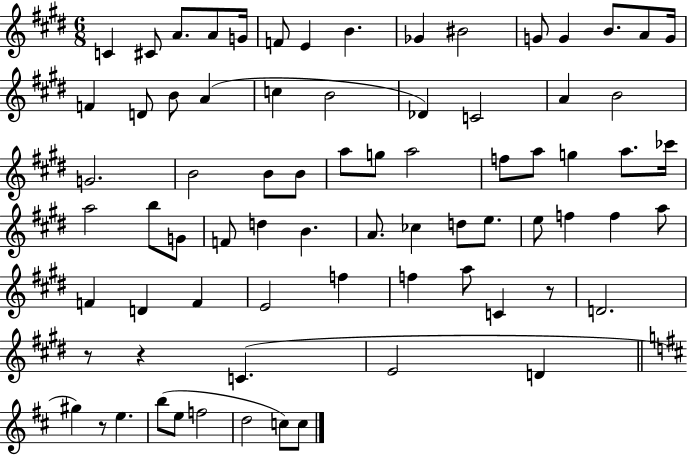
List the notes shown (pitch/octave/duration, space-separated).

C4/q C#4/e A4/e. A4/e G4/s F4/e E4/q B4/q. Gb4/q B#4/h G4/e G4/q B4/e. A4/e G4/s F4/q D4/e B4/e A4/q C5/q B4/h Db4/q C4/h A4/q B4/h G4/h. B4/h B4/e B4/e A5/e G5/e A5/h F5/e A5/e G5/q A5/e. Cb6/s A5/h B5/e G4/e F4/e D5/q B4/q. A4/e. Cb5/q D5/e E5/e. E5/e F5/q F5/q A5/e F4/q D4/q F4/q E4/h F5/q F5/q A5/e C4/q R/e D4/h. R/e R/q C4/q. E4/h D4/q G#5/q R/e E5/q. B5/e E5/e F5/h D5/h C5/e C5/e